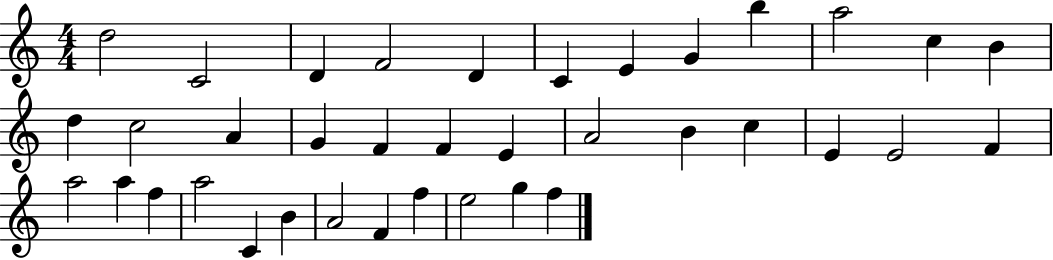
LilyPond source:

{
  \clef treble
  \numericTimeSignature
  \time 4/4
  \key c \major
  d''2 c'2 | d'4 f'2 d'4 | c'4 e'4 g'4 b''4 | a''2 c''4 b'4 | \break d''4 c''2 a'4 | g'4 f'4 f'4 e'4 | a'2 b'4 c''4 | e'4 e'2 f'4 | \break a''2 a''4 f''4 | a''2 c'4 b'4 | a'2 f'4 f''4 | e''2 g''4 f''4 | \break \bar "|."
}